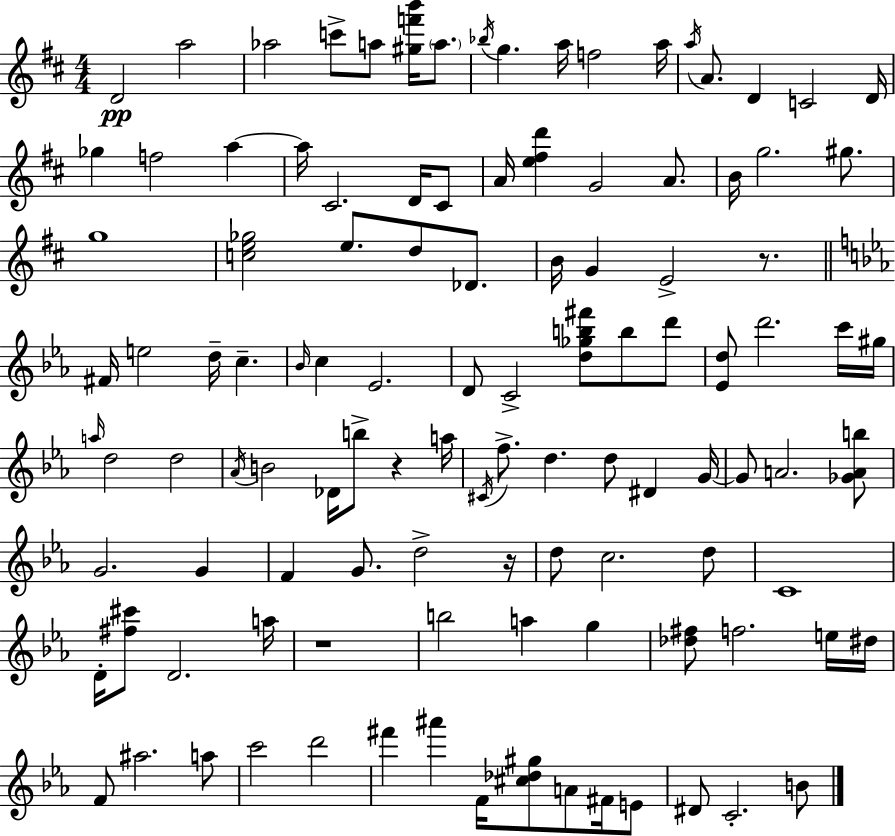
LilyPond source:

{
  \clef treble
  \numericTimeSignature
  \time 4/4
  \key d \major
  d'2\pp a''2 | aes''2 c'''8-> a''8 <gis'' f''' b'''>16 \parenthesize a''8. | \acciaccatura { bes''16 } g''4. a''16 f''2 a''16 | \acciaccatura { a''16 } a'8. d'4 c'2 d'16 | \break ges''4 f''2 a''4~ | a''16 cis'2. d'16 cis'8 | a'16 <e'' fis'' d'''>4 g'2 a'8. | b'16 g''2. gis''8. | \break g''1 | <c'' e'' ges''>2 e''8. d''8 des'8. | b'16 g'4 e'2-> r8. | \bar "||" \break \key ees \major fis'16 e''2 d''16-- c''4.-- | \grace { bes'16 } c''4 ees'2. | d'8 c'2-> <d'' ges'' b'' fis'''>8 b''8 d'''8 | <ees' d''>8 d'''2. c'''16 gis''16 | \break \grace { a''16 } d''2 d''2 | \acciaccatura { aes'16 } b'2 des'16 b''8-> r4 a''16 | \acciaccatura { cis'16 } f''8.-> d''4. d''8 dis'4 g'16~ | g'8 a'2. <ges' a' b''>8 | \break g'2. g'4 | f'4 g'8. d''2-> r16 | d''8 c''2. d''8 | c'1 | \break d'16-. <fis'' cis'''>8 d'2. a''16 | r1 | b''2 a''4 g''4 | <des'' fis''>8 f''2. e''16 dis''16 | \break f'8 ais''2. a''8 | c'''2 d'''2 | fis'''4 ais'''4 f'16 <cis'' des'' gis''>8 a'8 fis'16 e'8 | dis'8 c'2.-. b'8 | \break \bar "|."
}